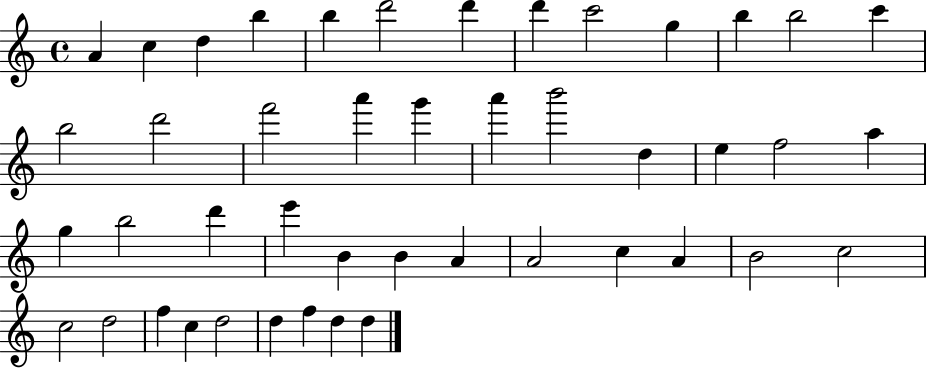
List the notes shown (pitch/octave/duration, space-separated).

A4/q C5/q D5/q B5/q B5/q D6/h D6/q D6/q C6/h G5/q B5/q B5/h C6/q B5/h D6/h F6/h A6/q G6/q A6/q B6/h D5/q E5/q F5/h A5/q G5/q B5/h D6/q E6/q B4/q B4/q A4/q A4/h C5/q A4/q B4/h C5/h C5/h D5/h F5/q C5/q D5/h D5/q F5/q D5/q D5/q